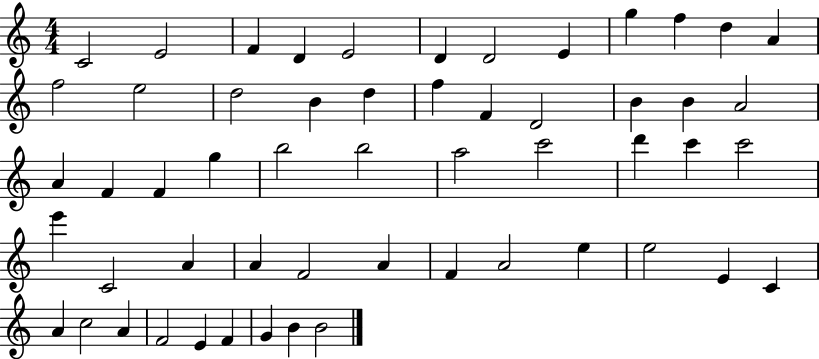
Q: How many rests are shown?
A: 0